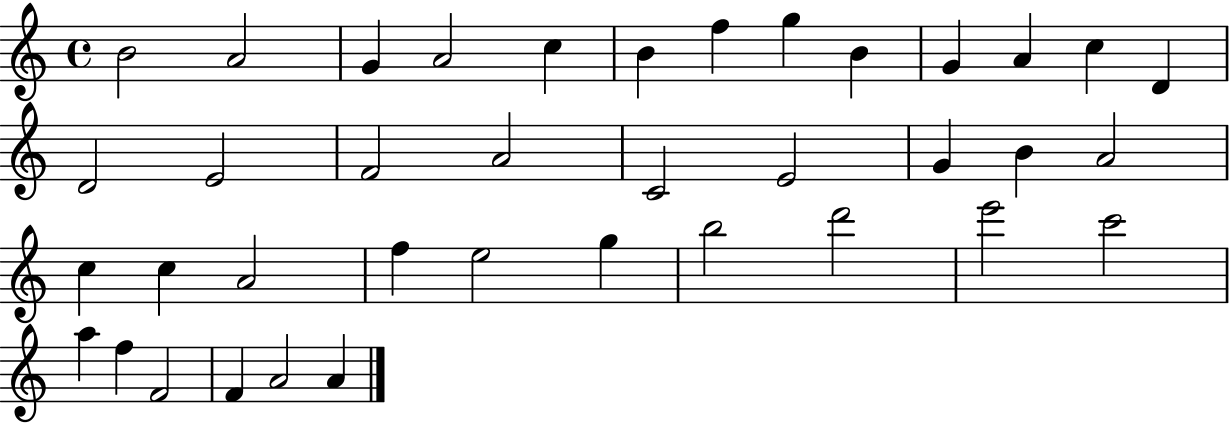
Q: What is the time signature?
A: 4/4